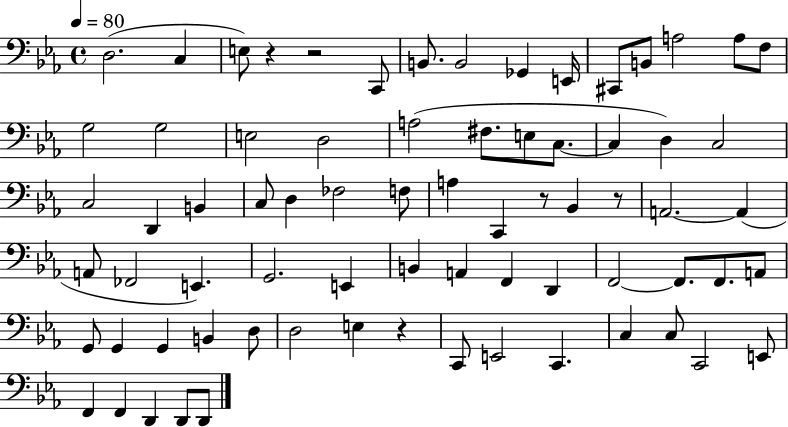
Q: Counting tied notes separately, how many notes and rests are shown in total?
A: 73